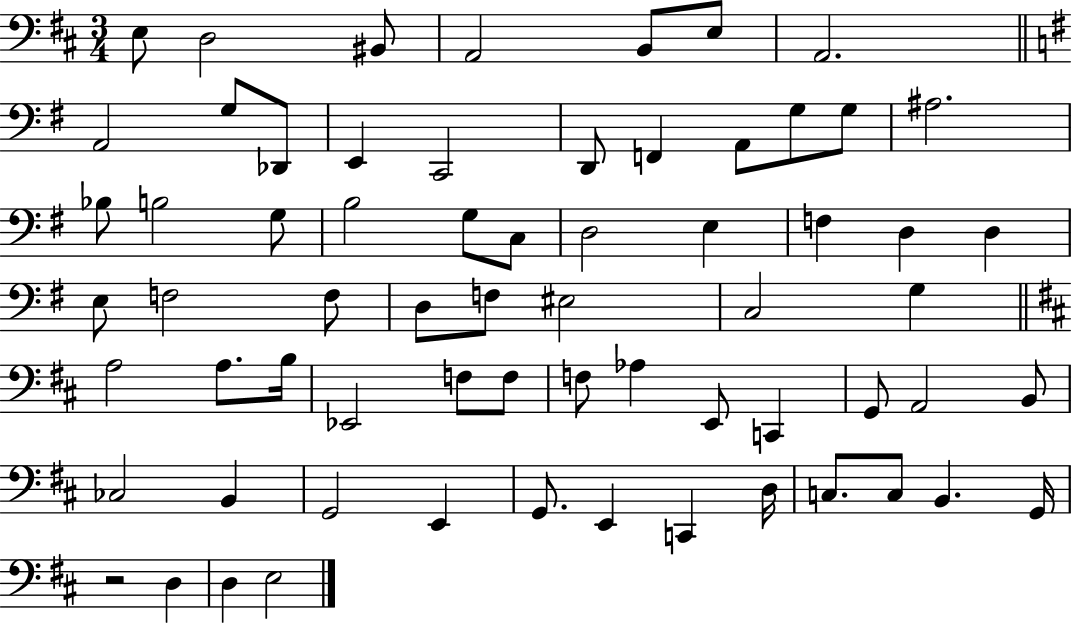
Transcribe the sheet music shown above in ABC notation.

X:1
T:
M:3/4
L:1/8
K:D clef=bass
E, D,4 ^B,, | A,,4 B,, E, | A,,6 ||
K:Em clef=bass
A,,4 G, _D,, | E,,2 C,,4 | D,, =F,,2 A,, G, G, | ^A,6 |
_B, =B,4 G, | B,4 G, C, | D,4 E,2 | =F,2 D,2 D,2 |
E, =F,4 =F, | D, =F, ^E,4 | C,4 G,2 ||
K:D clef=bass
A,4 A,3/2 B,/2 | _E,,4 =F, =F, | =F, _A,2 E,, =C,,2 | G,, A,,4 B,, |
_C,4 B,,2 | G,,4 E,,2 | G,,3/2 E,,2 =C,,2 D,/2 | =C,3/2 =C, B,,3 G,,/2 |
z4 D,2 | D,2 E,4 |]